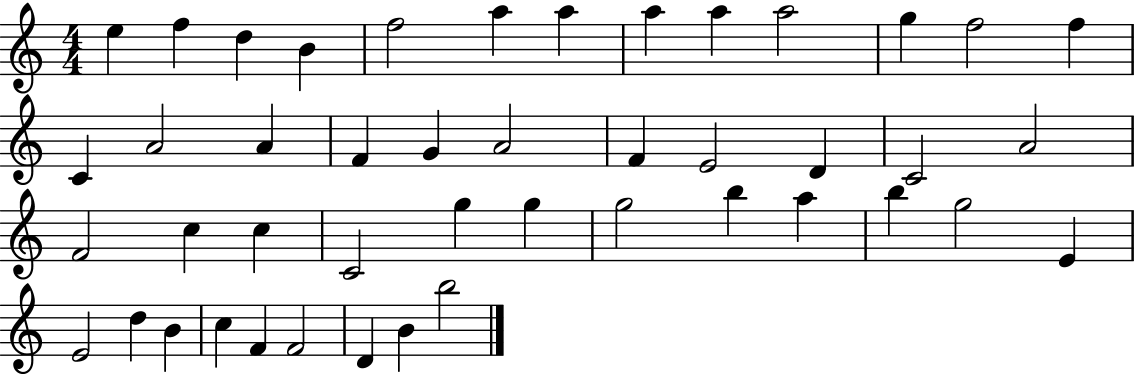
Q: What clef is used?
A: treble